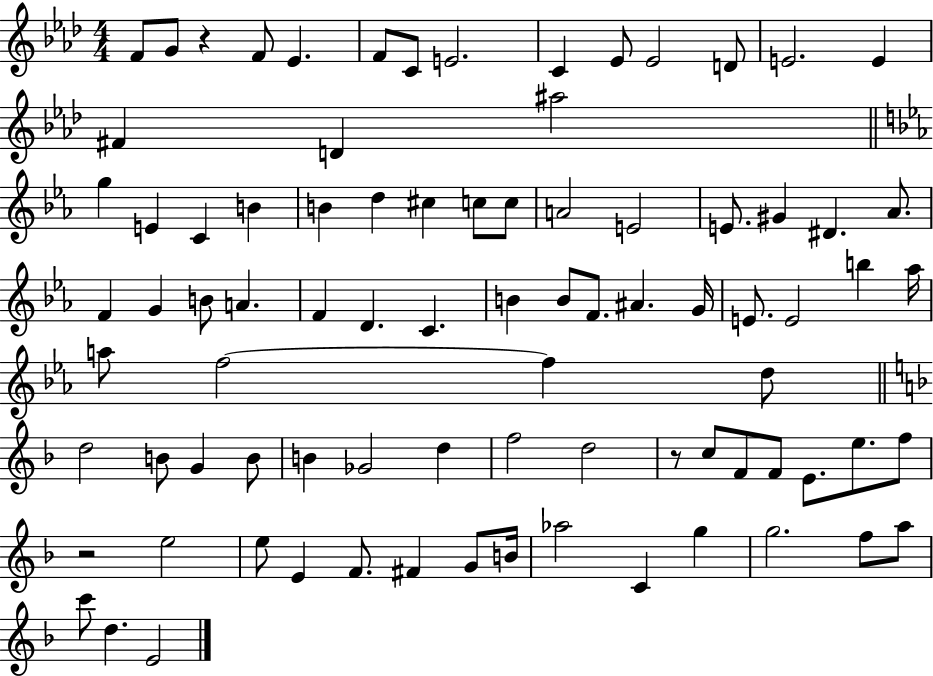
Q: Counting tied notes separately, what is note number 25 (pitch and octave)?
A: C5